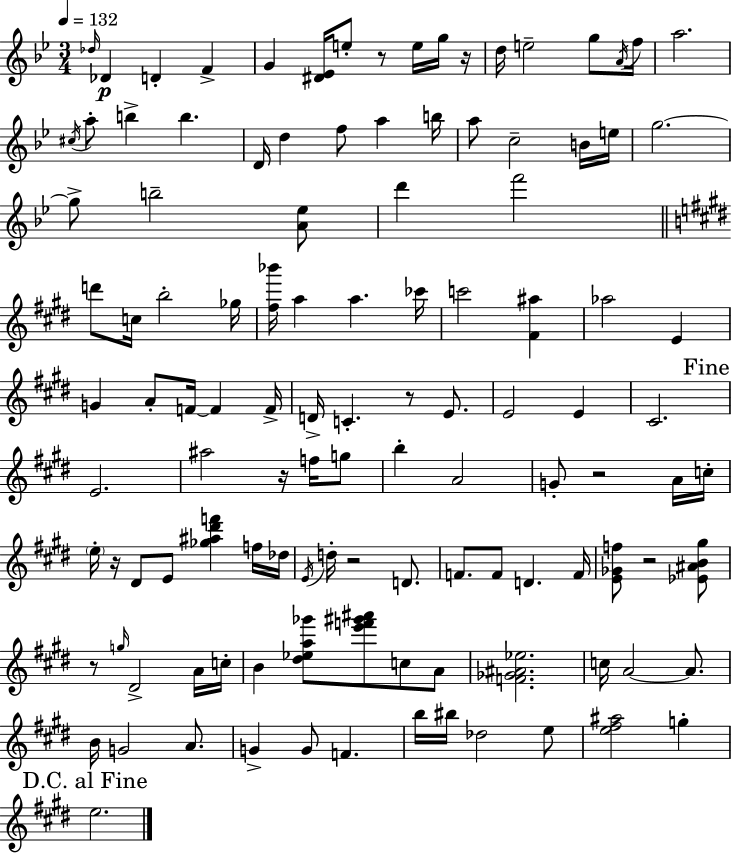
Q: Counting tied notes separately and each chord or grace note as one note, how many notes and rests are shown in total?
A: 116